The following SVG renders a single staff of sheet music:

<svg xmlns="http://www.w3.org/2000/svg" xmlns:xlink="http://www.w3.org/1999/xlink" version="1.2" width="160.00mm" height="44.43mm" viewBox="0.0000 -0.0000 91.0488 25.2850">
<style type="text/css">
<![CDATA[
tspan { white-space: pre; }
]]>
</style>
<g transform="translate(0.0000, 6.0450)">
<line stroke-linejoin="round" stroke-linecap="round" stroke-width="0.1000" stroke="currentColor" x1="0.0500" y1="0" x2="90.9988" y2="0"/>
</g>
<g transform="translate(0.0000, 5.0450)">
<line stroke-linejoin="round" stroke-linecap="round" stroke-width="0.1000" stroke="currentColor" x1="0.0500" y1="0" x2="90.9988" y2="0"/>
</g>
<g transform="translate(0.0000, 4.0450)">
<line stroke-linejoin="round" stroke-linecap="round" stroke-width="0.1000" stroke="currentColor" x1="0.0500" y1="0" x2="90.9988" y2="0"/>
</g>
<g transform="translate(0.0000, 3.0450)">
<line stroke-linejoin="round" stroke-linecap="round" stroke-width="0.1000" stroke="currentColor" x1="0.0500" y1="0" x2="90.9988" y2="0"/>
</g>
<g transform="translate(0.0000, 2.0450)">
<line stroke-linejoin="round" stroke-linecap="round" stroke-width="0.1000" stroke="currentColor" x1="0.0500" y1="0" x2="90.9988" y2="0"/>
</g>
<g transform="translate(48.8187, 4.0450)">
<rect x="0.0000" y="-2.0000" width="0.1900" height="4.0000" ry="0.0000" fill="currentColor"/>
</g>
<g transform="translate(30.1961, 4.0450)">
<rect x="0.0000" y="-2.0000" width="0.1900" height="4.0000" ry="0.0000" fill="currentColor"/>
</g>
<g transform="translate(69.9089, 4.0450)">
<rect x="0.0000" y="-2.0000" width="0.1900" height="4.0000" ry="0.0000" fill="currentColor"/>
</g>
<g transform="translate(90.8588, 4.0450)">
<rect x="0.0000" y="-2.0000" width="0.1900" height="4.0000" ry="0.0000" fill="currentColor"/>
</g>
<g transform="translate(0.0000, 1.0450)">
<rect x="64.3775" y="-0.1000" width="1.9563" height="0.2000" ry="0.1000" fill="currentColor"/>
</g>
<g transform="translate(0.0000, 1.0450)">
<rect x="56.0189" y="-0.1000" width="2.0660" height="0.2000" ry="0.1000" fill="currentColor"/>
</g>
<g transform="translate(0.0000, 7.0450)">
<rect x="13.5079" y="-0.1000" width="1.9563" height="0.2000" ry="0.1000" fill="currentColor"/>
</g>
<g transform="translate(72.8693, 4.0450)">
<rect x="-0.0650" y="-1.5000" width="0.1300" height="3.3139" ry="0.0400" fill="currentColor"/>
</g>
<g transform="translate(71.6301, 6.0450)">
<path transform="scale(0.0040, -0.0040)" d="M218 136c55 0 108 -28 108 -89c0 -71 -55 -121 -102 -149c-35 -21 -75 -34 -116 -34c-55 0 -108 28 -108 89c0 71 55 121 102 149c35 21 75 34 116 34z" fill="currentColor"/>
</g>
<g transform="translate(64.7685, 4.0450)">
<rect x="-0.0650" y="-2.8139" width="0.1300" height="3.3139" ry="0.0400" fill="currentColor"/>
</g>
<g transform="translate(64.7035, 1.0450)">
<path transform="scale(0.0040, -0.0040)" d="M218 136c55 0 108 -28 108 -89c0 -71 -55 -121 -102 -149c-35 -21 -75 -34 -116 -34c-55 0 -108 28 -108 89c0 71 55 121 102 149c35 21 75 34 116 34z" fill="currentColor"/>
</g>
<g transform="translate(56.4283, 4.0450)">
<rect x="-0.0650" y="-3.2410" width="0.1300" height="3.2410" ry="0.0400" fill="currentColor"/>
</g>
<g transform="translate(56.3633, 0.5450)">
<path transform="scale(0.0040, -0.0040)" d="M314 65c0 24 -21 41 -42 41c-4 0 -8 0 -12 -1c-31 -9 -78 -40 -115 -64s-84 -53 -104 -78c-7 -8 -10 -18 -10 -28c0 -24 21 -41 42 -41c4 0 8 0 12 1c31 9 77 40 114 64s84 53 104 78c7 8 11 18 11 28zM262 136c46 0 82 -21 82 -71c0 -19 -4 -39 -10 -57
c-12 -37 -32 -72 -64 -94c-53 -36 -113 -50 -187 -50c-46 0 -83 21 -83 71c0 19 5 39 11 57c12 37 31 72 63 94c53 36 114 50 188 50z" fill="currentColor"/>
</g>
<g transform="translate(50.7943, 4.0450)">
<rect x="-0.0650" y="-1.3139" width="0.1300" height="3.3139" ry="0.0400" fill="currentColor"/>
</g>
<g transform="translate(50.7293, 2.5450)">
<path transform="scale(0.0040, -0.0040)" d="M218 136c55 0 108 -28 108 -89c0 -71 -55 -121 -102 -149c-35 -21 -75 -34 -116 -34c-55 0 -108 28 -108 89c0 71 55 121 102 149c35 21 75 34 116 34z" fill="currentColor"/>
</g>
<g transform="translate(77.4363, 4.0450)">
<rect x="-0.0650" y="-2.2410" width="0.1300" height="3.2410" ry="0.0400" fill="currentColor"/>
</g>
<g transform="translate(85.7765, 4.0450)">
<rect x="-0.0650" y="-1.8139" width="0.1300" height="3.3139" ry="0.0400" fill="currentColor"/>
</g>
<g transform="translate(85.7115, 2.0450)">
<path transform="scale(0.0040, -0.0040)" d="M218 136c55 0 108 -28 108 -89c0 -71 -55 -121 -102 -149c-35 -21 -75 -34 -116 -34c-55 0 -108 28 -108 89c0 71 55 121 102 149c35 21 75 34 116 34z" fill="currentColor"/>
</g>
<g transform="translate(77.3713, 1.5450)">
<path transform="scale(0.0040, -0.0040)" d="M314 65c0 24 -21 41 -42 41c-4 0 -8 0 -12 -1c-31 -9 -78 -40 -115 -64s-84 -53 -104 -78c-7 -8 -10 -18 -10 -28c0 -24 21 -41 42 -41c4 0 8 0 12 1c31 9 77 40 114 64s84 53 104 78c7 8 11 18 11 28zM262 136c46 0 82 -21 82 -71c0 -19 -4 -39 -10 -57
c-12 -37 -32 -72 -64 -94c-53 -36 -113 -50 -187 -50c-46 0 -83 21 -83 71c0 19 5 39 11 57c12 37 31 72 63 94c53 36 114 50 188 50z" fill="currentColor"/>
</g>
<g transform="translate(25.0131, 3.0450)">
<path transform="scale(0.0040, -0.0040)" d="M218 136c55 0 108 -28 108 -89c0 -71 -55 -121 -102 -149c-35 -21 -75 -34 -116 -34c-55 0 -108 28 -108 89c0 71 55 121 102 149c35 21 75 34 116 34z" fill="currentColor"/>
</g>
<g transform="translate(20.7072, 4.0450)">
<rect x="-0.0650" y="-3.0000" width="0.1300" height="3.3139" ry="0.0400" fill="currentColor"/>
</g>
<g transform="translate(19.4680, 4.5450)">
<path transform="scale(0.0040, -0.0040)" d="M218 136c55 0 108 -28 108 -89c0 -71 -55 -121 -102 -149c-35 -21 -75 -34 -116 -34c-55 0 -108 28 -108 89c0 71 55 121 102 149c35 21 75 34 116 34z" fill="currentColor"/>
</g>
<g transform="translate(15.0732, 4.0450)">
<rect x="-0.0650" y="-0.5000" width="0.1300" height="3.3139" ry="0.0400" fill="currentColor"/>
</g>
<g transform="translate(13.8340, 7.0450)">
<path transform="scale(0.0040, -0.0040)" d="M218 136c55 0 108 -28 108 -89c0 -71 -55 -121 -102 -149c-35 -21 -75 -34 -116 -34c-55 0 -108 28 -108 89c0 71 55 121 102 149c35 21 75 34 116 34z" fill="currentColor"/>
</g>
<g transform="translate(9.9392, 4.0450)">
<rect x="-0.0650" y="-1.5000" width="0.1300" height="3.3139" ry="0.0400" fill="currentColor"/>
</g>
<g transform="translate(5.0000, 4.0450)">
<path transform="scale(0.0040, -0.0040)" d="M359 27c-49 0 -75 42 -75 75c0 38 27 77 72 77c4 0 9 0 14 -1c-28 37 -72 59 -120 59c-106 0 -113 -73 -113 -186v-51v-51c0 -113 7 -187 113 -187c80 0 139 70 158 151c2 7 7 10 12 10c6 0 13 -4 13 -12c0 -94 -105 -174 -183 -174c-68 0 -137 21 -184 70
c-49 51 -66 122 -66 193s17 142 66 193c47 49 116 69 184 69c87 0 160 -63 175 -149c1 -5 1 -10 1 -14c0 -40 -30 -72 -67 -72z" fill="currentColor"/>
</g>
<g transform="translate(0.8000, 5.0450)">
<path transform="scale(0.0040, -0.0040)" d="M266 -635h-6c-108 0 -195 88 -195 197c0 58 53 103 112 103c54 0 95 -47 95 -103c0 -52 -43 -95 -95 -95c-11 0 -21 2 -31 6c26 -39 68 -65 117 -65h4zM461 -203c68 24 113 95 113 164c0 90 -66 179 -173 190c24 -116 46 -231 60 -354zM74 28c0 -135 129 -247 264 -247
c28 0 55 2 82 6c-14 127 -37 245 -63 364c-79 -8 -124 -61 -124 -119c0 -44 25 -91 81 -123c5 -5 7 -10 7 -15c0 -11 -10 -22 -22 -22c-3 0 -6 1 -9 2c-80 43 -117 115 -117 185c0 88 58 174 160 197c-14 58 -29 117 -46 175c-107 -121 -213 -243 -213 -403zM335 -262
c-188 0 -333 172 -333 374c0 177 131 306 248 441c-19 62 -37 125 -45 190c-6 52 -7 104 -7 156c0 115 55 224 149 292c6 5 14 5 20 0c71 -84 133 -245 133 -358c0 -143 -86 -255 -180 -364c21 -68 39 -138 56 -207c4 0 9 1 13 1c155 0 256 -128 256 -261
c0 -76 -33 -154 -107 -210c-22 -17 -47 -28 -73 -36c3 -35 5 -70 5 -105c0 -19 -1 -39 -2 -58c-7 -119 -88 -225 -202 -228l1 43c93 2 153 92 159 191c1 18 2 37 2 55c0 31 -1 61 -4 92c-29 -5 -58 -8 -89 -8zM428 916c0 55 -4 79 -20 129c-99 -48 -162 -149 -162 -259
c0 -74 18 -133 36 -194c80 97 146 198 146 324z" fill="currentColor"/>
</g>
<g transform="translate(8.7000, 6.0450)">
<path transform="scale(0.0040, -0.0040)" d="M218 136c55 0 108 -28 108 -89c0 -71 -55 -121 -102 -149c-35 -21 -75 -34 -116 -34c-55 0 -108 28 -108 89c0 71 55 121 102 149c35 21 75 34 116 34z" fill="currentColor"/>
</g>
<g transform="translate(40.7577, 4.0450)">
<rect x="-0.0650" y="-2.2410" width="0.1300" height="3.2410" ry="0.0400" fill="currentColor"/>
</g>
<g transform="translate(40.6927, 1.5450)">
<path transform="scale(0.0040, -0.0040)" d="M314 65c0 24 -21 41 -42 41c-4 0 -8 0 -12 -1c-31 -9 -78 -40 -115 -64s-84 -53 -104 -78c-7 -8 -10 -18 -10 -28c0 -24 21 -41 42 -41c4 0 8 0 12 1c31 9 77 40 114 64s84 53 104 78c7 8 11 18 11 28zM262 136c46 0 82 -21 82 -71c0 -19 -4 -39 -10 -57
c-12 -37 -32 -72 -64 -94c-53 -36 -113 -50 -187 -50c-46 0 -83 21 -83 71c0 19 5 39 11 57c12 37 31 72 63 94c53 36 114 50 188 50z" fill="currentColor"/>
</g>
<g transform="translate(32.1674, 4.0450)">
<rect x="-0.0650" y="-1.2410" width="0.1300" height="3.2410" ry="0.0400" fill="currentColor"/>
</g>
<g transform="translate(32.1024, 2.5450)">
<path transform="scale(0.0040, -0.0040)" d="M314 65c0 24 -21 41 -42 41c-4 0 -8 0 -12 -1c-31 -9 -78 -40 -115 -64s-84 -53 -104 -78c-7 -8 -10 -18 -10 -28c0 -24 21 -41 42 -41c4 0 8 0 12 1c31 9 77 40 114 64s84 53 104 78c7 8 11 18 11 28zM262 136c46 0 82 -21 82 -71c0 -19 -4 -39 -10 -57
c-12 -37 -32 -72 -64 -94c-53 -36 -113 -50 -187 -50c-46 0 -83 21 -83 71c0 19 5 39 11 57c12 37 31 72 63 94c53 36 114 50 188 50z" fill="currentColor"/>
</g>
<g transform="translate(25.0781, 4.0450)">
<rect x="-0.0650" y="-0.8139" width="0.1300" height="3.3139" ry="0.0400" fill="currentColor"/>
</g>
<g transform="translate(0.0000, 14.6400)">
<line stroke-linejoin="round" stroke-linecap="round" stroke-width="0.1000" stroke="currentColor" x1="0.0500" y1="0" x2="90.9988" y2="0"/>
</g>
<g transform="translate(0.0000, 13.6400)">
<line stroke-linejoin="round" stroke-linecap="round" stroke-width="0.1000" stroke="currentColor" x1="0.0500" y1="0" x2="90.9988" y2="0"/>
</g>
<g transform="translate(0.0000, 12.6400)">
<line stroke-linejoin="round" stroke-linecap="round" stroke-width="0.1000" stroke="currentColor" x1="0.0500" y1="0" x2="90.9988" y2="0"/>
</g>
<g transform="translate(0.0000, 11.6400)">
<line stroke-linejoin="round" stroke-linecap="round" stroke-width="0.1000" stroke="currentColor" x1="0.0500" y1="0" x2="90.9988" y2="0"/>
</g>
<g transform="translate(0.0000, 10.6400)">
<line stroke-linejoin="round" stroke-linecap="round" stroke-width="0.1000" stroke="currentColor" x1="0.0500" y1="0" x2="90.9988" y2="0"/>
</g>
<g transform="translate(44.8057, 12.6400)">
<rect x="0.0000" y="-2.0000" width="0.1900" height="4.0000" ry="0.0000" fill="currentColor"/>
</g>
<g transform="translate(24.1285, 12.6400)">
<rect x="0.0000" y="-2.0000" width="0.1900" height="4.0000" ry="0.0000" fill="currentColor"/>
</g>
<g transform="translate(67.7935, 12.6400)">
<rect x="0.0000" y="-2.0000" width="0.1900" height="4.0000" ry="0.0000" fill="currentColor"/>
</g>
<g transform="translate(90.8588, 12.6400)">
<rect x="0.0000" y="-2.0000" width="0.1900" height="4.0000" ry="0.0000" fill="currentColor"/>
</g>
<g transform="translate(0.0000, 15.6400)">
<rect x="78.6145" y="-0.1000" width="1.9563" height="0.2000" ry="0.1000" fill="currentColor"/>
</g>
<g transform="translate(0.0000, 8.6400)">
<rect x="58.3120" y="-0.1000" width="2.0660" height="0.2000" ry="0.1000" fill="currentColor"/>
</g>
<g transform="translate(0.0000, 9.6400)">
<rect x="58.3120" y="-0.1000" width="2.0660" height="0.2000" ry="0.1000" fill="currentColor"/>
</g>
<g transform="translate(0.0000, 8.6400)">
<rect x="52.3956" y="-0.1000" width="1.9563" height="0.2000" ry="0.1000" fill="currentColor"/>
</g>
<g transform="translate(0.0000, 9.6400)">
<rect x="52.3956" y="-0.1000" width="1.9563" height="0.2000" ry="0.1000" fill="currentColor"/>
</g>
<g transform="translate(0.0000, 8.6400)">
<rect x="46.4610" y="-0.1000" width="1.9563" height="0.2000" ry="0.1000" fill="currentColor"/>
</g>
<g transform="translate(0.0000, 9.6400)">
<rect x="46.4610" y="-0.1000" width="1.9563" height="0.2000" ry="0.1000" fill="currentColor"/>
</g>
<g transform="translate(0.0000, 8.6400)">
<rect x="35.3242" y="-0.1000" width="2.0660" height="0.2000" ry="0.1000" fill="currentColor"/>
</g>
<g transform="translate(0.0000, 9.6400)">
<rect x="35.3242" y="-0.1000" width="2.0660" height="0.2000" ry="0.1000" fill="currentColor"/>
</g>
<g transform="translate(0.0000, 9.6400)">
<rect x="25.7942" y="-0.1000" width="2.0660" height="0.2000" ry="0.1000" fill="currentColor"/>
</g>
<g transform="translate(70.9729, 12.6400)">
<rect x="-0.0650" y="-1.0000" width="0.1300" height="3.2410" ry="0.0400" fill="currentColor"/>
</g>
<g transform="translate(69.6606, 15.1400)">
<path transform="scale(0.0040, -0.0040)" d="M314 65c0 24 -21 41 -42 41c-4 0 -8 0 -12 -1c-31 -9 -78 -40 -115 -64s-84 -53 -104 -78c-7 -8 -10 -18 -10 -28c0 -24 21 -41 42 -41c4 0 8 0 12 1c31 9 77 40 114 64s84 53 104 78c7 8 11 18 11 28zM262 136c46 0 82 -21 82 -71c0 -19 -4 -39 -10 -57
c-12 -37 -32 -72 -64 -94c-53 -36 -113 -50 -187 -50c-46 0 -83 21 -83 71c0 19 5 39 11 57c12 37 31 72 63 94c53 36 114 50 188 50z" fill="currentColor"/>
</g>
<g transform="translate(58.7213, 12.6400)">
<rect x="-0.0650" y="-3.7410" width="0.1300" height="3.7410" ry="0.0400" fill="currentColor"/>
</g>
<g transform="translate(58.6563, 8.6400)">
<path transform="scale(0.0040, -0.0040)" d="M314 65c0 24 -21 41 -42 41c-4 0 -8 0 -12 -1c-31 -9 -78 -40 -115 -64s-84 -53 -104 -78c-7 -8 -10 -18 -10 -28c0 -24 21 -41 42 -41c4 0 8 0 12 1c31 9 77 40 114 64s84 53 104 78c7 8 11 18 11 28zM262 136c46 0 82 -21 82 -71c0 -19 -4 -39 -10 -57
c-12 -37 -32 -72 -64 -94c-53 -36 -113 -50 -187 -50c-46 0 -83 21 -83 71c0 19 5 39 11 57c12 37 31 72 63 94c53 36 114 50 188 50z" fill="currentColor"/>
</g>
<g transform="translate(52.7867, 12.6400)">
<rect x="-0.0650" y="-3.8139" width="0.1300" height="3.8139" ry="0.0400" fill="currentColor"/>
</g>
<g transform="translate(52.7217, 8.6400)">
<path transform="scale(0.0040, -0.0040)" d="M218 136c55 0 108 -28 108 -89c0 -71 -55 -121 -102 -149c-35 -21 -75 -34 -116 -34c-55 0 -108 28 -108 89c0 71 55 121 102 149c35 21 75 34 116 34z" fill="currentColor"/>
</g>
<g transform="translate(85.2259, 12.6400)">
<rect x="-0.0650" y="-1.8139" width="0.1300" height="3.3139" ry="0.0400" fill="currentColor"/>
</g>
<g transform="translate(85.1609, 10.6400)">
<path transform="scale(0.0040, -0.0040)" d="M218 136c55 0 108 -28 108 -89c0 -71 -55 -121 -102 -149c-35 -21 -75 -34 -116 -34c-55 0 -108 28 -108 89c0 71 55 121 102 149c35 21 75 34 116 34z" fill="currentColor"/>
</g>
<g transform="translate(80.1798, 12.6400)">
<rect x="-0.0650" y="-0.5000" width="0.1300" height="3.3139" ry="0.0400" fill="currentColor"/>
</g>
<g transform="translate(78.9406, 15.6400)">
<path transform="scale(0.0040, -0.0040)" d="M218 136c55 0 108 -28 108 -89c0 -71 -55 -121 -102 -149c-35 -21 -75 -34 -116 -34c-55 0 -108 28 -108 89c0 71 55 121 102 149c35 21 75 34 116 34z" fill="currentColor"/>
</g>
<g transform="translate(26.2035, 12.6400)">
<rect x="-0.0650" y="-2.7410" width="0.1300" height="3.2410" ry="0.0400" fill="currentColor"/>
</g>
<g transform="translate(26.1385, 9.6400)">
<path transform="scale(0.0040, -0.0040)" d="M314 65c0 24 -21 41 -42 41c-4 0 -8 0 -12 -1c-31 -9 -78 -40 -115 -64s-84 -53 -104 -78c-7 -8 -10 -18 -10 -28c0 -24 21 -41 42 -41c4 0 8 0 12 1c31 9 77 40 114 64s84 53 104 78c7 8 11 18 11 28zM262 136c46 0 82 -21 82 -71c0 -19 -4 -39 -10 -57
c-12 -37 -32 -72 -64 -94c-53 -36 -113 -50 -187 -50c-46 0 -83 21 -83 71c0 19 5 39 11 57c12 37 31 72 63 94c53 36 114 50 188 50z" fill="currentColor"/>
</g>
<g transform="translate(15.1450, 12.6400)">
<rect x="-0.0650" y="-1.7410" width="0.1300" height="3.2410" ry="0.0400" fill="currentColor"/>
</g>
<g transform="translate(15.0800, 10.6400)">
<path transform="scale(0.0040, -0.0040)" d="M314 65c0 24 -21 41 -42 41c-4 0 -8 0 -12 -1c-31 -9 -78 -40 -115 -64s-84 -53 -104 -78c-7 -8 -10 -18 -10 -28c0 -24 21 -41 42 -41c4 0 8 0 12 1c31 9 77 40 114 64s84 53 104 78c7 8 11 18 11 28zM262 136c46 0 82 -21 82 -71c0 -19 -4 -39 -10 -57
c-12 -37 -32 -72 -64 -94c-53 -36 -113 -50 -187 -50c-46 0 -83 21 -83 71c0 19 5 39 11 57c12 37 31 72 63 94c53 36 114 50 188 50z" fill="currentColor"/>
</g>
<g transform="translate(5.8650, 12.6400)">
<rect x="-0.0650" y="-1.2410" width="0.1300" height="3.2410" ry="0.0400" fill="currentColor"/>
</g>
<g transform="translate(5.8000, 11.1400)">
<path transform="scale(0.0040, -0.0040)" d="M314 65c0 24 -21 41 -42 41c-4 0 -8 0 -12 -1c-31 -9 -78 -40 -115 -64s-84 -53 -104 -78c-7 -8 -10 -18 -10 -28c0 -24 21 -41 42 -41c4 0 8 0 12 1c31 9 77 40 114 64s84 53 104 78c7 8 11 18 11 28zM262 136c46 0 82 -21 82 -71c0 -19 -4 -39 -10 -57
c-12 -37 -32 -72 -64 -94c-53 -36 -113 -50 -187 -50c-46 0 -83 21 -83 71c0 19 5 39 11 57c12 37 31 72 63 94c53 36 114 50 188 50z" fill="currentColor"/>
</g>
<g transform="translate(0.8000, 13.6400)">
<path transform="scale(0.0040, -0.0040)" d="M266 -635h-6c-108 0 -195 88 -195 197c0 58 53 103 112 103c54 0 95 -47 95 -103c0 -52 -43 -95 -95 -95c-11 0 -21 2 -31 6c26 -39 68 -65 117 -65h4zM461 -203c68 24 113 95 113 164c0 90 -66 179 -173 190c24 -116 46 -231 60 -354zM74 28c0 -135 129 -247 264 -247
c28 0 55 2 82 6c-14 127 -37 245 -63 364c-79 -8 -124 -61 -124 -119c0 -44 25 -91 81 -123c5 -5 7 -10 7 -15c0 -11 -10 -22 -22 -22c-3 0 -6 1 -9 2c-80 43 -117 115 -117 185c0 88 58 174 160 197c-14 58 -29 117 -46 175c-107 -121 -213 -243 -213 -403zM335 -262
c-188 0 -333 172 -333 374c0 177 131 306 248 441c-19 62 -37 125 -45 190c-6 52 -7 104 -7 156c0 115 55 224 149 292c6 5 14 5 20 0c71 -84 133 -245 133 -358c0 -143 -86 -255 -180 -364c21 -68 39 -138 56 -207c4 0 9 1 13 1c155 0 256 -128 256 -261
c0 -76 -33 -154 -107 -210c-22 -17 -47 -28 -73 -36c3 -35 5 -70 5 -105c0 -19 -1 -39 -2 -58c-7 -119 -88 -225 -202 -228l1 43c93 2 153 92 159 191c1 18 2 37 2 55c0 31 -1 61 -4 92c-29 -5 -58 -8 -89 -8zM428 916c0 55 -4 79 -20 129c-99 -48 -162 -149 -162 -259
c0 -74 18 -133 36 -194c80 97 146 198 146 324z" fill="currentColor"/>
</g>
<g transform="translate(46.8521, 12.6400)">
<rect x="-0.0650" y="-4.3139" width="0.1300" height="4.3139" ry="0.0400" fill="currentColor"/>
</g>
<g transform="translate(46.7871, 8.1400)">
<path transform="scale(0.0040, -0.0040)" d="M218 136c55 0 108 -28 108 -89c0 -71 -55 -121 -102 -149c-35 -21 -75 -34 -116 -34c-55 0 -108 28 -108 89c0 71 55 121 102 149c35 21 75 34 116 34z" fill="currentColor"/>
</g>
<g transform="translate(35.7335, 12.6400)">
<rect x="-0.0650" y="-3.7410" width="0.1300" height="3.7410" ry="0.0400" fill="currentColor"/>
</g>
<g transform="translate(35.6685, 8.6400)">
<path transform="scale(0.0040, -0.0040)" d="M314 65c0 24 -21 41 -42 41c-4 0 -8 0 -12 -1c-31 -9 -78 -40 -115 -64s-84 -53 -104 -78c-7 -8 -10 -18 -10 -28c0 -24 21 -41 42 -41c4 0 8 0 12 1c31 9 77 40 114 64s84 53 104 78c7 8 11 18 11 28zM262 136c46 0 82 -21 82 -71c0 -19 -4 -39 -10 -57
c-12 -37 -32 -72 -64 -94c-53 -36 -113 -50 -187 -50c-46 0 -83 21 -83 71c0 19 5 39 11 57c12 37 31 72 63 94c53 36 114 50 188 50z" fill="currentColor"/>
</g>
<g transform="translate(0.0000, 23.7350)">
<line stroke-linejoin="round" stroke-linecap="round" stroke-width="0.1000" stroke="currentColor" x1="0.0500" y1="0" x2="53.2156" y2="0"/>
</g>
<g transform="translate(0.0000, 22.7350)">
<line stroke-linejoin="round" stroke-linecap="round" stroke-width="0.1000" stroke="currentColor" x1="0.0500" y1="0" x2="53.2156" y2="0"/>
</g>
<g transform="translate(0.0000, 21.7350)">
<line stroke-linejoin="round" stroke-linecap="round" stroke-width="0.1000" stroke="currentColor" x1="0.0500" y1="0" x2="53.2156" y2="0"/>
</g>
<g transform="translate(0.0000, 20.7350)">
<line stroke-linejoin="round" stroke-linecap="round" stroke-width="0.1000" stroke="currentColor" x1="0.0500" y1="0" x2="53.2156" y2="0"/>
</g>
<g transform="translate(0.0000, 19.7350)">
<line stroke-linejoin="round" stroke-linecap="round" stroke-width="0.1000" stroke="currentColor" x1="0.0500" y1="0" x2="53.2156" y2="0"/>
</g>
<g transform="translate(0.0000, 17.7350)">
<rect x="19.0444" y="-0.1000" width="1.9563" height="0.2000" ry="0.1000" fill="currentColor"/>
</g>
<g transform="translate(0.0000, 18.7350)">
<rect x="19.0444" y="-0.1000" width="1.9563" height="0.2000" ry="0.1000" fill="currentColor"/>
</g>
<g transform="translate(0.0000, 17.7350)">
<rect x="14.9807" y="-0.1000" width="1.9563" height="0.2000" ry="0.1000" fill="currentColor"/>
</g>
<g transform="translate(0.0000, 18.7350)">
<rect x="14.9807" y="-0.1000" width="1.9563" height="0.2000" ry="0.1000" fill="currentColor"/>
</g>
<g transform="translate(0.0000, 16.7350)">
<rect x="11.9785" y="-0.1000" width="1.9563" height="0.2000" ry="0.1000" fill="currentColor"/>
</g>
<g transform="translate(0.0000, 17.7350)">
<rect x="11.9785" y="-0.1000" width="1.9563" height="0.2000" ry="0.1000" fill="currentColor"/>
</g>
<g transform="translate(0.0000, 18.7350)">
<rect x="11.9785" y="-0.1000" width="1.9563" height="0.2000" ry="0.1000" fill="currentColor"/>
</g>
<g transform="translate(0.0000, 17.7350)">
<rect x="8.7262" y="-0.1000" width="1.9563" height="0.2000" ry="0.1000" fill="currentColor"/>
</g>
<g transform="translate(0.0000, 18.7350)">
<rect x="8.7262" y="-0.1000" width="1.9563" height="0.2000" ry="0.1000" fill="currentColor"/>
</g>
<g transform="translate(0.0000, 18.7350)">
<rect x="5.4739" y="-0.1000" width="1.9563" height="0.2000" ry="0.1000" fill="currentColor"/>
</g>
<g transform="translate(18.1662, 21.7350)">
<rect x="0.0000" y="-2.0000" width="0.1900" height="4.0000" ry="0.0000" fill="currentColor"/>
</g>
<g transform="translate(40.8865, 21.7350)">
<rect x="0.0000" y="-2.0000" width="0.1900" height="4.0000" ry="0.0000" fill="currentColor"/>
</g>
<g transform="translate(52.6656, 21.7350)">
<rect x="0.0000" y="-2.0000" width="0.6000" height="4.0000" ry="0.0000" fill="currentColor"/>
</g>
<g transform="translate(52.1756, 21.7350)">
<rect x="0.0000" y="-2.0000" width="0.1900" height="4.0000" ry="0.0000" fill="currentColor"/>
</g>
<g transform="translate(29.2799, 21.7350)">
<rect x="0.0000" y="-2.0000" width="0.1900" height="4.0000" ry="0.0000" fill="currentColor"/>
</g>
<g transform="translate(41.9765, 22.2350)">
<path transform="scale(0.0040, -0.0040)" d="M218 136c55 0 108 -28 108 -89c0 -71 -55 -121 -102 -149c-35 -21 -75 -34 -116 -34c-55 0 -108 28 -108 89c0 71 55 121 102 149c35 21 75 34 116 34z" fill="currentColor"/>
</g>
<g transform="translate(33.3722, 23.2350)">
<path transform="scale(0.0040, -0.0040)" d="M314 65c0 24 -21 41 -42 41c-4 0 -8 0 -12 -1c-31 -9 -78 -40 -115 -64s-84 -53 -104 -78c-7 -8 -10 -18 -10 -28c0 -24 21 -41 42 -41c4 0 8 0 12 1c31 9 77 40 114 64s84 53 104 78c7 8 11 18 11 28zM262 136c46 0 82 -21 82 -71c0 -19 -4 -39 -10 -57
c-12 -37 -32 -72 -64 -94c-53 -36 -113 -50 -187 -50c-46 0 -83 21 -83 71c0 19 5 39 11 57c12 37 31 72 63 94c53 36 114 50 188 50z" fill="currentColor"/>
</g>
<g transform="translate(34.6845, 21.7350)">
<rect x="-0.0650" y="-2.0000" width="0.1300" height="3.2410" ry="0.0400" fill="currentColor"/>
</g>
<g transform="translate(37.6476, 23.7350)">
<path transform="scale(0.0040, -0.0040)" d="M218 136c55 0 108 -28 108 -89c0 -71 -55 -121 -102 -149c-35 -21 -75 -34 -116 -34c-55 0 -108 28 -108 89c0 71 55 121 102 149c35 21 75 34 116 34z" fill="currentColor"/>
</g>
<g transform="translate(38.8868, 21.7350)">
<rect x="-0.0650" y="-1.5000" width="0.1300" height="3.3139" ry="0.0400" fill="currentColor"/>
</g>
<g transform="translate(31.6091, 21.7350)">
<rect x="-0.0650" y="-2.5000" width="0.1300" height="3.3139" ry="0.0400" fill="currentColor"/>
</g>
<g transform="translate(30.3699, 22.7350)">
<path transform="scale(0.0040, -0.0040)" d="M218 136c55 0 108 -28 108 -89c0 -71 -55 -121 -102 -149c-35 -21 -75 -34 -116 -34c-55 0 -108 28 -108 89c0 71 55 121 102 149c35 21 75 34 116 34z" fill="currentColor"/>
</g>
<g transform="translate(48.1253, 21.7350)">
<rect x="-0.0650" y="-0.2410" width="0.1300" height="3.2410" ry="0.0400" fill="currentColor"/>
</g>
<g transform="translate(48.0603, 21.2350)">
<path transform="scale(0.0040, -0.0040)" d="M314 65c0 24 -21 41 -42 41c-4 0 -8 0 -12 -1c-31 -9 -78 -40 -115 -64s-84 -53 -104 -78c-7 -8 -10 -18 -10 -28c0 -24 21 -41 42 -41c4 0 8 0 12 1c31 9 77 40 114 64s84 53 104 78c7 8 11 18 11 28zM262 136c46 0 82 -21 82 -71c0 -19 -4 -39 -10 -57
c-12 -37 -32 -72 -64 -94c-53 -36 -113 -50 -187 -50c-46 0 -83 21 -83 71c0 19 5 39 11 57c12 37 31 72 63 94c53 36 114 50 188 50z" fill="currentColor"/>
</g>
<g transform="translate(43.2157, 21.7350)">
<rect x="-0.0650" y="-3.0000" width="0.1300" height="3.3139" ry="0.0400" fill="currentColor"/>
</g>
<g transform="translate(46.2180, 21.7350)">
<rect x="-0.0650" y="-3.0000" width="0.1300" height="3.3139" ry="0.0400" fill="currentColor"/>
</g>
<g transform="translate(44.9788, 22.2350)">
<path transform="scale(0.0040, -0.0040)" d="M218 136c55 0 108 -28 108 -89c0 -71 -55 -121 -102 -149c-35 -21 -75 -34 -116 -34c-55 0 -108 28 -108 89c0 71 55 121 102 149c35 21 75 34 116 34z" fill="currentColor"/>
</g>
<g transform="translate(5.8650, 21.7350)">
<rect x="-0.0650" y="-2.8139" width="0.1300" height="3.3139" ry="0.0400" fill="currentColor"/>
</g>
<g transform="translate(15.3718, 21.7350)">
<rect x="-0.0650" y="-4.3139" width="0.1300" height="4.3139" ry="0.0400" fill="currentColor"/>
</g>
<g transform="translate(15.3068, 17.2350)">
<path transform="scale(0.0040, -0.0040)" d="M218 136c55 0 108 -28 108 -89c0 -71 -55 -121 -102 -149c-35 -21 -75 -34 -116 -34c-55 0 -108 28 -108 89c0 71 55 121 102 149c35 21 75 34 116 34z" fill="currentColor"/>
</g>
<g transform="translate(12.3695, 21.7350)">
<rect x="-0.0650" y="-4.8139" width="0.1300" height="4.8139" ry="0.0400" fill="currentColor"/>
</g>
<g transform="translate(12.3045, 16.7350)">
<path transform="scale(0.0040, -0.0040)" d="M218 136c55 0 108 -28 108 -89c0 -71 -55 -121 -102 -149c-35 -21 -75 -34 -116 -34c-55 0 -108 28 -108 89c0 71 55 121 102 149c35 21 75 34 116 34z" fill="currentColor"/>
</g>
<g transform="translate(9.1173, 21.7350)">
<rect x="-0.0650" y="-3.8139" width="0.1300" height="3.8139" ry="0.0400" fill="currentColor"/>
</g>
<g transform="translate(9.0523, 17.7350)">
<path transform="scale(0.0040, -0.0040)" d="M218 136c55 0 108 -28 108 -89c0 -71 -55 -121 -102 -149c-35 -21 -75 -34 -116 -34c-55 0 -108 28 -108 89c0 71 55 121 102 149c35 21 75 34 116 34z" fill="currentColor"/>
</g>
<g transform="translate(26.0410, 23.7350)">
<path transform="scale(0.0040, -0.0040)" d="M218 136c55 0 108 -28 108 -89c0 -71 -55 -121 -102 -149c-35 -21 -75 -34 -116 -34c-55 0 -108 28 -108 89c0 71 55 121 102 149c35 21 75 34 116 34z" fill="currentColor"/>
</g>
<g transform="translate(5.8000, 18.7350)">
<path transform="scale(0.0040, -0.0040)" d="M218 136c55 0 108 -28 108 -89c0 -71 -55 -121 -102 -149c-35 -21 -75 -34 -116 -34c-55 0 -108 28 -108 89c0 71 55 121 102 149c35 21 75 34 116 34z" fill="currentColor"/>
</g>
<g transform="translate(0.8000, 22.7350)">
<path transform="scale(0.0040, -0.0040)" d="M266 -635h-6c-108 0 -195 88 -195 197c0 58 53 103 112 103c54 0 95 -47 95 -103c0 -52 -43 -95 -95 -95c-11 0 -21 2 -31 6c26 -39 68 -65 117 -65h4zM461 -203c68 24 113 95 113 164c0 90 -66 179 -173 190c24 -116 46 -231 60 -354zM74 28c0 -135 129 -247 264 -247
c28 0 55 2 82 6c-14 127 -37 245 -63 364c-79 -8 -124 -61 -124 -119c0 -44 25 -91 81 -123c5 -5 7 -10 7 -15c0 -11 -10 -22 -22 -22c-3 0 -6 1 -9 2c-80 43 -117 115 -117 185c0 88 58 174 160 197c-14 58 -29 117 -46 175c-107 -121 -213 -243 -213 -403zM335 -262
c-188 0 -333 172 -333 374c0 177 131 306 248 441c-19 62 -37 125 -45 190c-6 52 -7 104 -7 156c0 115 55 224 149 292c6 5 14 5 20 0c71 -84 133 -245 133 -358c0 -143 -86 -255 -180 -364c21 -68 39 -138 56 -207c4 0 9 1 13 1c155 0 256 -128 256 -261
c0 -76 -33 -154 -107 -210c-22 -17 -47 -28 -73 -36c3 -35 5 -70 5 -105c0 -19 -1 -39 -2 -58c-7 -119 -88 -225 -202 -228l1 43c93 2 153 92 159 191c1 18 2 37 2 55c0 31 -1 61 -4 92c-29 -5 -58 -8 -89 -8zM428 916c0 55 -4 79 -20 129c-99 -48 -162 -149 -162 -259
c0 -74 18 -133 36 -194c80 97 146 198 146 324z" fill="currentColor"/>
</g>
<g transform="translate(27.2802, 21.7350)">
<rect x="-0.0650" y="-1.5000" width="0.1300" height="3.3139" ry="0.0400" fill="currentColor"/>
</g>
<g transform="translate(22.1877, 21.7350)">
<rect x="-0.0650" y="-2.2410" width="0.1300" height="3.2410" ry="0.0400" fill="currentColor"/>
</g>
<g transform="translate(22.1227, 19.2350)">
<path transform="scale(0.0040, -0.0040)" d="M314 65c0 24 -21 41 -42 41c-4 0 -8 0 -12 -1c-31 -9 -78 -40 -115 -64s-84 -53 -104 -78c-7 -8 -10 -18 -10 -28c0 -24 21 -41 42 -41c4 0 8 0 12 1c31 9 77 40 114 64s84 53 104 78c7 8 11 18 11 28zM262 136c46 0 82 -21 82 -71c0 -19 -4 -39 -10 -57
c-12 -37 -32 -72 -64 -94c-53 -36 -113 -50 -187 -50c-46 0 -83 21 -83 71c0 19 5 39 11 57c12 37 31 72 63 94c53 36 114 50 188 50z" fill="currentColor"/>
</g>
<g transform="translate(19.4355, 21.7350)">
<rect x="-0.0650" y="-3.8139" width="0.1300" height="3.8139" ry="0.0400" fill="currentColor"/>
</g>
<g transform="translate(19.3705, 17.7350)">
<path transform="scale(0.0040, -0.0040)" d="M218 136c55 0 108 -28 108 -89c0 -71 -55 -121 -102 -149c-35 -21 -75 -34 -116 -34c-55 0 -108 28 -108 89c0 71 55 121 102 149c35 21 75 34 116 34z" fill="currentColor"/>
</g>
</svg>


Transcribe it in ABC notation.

X:1
T:
M:C
L:1/8
K:C
E2 C2 A2 d2 | e4 g4 | e2 b4 a2 | E2 g4 f2 |
e4 f4 | a4 c'4 | d'2 c'2 c'4 | D4 C2 f2 |
a2 c'2 e'2 d'2 | c'2 g4 E2 | G2 F4 E2 | A2 A2 c4 |]